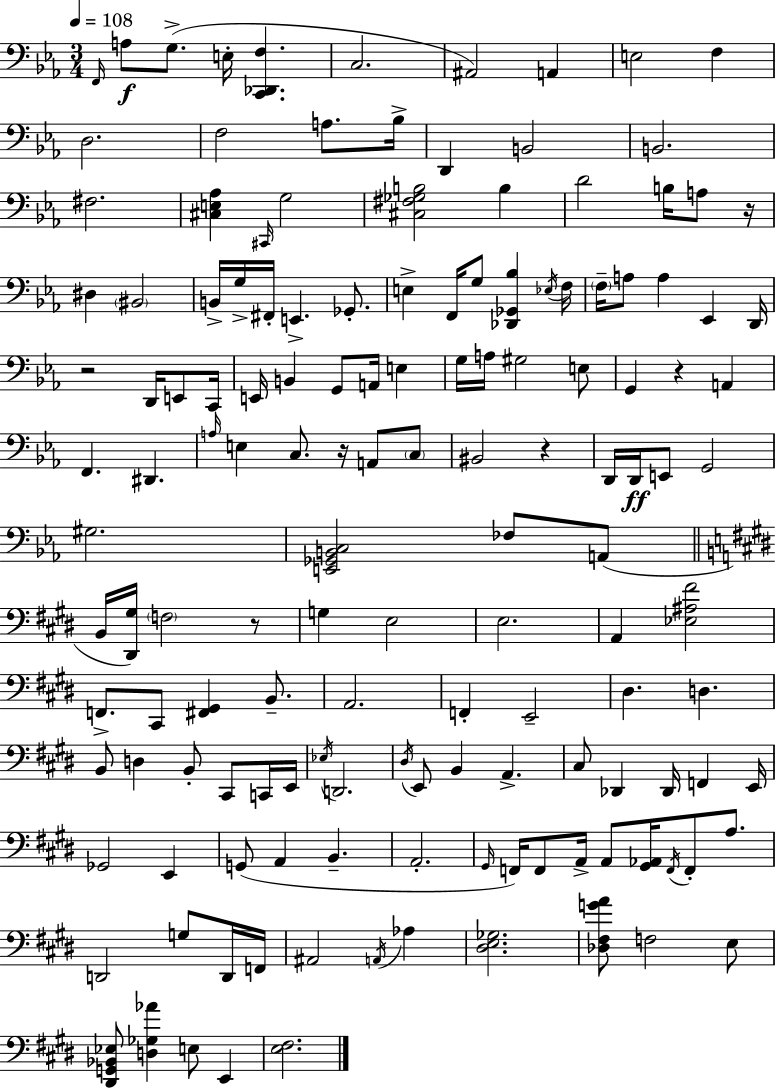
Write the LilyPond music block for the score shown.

{
  \clef bass
  \numericTimeSignature
  \time 3/4
  \key c \minor
  \tempo 4 = 108
  \grace { f,16 }\f a8 g8.->( e16-. <c, des, f>4. | c2. | ais,2) a,4 | e2 f4 | \break d2. | f2 a8. bes16-> | d,4 b,2 | b,2. | \break fis2. | <cis e aes>4 \grace { cis,16 } g2 | <cis fis ges b>2 b4 | d'2 b16 a8 r16 | \break dis4 \parenthesize bis,2 | b,16-> g16-> fis,16-. e,4.-> ges,8.-. | e4-> f,16 g8 <des, ges, bes>4 \acciaccatura { ees16 } f16 | \parenthesize f16-- a8 a4 ees,4 d,16 | \break r2 d,16 e,8 c,16 | e,16 b,4 g,8 a,16 e4 | g16 a16 gis2 e8 | g,4 r4 a,4 | \break f,4. dis,4. | \grace { a16 } e4 c8. r16 a,8 \parenthesize c8 | bis,2 r4 | d,16 d,16\ff e,8 g,2 | \break gis2. | <e, ges, b, c>2 fes8 a,8( | \bar "||" \break \key e \major b,16 <dis, gis>16) \parenthesize f2 r8 | g4 e2 | e2. | a,4 <ees ais fis'>2 | \break f,8.-> cis,8 <fis, gis,>4 b,8.-- | a,2. | f,4-. e,2-- | dis4. d4. | \break b,8 d4 b,8-. cis,8 c,16 e,16 | \acciaccatura { ees16 } d,2. | \acciaccatura { dis16 } e,8 b,4 a,4.-> | cis8 des,4 des,16 f,4 e,16 | \break ges,2 e,4 | g,8( a,4 b,4.-- | a,2.-. | \grace { gis,16 }) f,16 f,8 a,16-> a,8 <gis, aes,>16 \acciaccatura { f,16 } f,8-. a8. | \break d,2 g8 d,16 f,16 | ais,2 \acciaccatura { a,16 } aes4 | <dis e ges>2. | <des fis g' a'>8 f2 e8 | \break <dis, g, bes, ees>8 <d ges aes'>4 e8 e,4 | <e fis>2. | \bar "|."
}